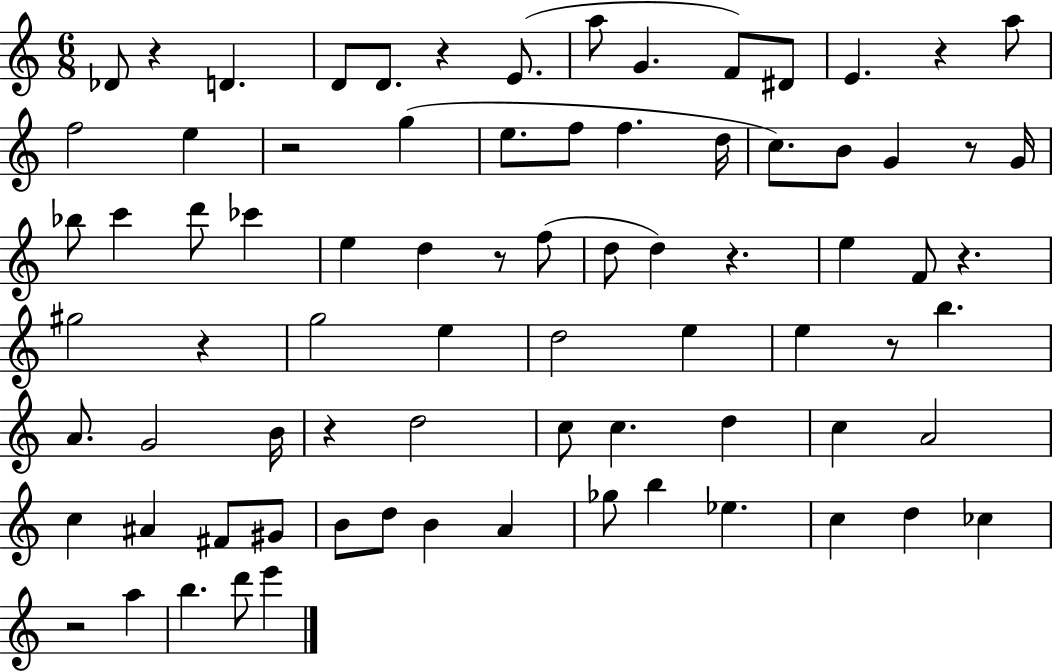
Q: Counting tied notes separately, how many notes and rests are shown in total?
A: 79